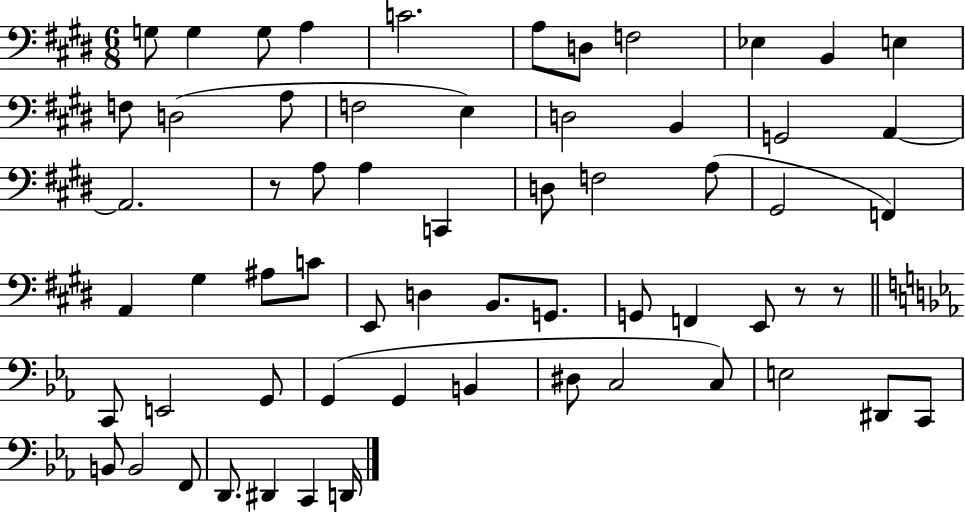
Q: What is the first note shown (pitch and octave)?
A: G3